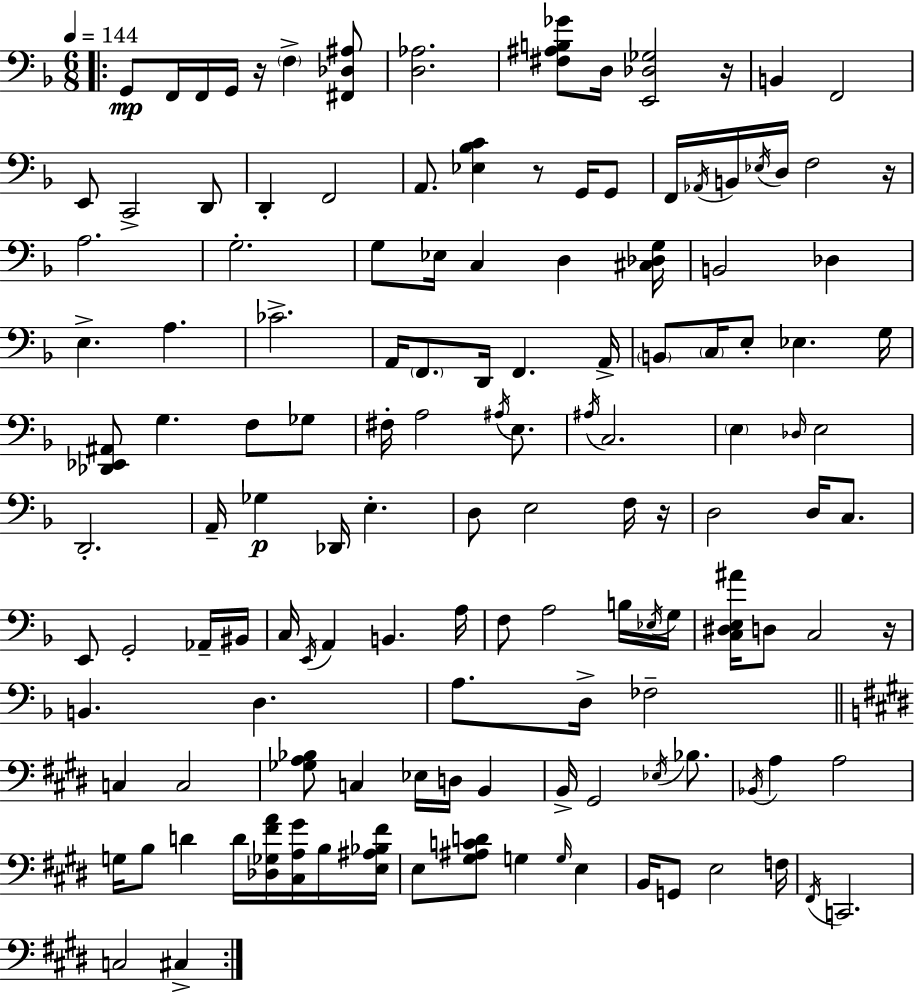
{
  \clef bass
  \numericTimeSignature
  \time 6/8
  \key f \major
  \tempo 4 = 144
  \repeat volta 2 { \bar ".|:" g,8\mp f,16 f,16 g,16 r16 \parenthesize f4-> <fis, des ais>8 | <d aes>2. | <fis ais b ges'>8 d16 <e, des ges>2 r16 | b,4 f,2 | \break e,8 c,2-> d,8 | d,4-. f,2 | a,8. <ees bes c'>4 r8 g,16 g,8 | f,16 \acciaccatura { aes,16 } b,16 \acciaccatura { ees16 } d16 f2 r16 | \break a2. | g2.-. | g8 ees16 c4 d4 <cis des g>16 | b,2 des4 | \break e4.-> a4. | ces'2.-> | a,16 \parenthesize f,8. d,16 f,4. a,16-> | \parenthesize b,8 \parenthesize c16 e8-. ees4. g16 | \break <des, ees, ais,>8 g4. f8 ges8 | fis16-. a2 \acciaccatura { ais16 } e8. | \acciaccatura { ais16 } c2. | \parenthesize e4 \grace { des16 } e2 | \break d,2.-. | a,16-- ges4\p des,16 e4.-. | d8 e2 f16 r16 | d2 d16 c8. | \break e,8 g,2-. aes,16-- bis,16 | c16 \acciaccatura { e,16 } a,4 b,4. a16 | f8 a2 b16 \acciaccatura { ees16 } g16 | <c dis e ais'>16 d8 c2 r16 | \break b,4. d4. | a8. d16-> fes2-- | \bar "||" \break \key e \major c4 c2 | <ges a bes>8 c4 ees16 d16 b,4 | b,16-> gis,2 \acciaccatura { ees16 } bes8. | \acciaccatura { bes,16 } a4 a2 | \break g16 b8 d'4 d'16 <des ges fis' a'>16 <cis a gis'>16 b16 <e ais bes fis'>16 | e8 <gis ais c' d'>8 g4 \grace { g16 } e4 | b,16 g,8 e2 f16 | \acciaccatura { fis,16 } c,2. | \break c2 cis4-> | }
}